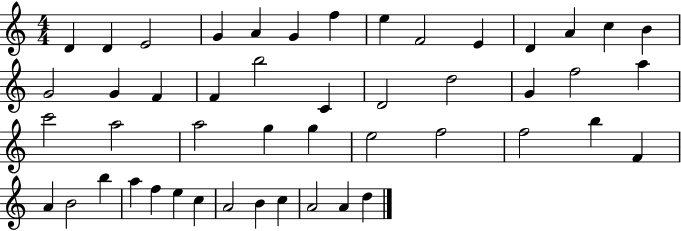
X:1
T:
M:4/4
L:1/8
K:C
D2 D2 E4 | G2 A2 G2 f2 | e2 F4 E2 | D2 A2 c2 B2 |
G4 G2 F2 | F2 b4 C2 | D4 d4 | G2 f4 a2 |
c'4 a4 | a4 g2 g2 | e4 f4 | f4 b2 F2 |
A2 B4 b2 | a2 f2 e2 c2 | A4 B2 c2 | A4 A2 d2 |]